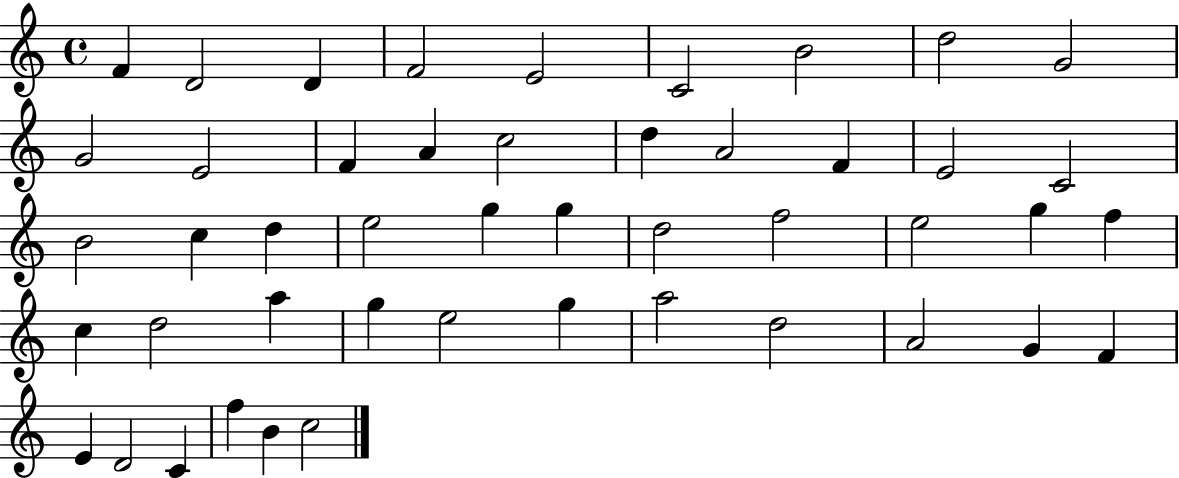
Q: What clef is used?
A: treble